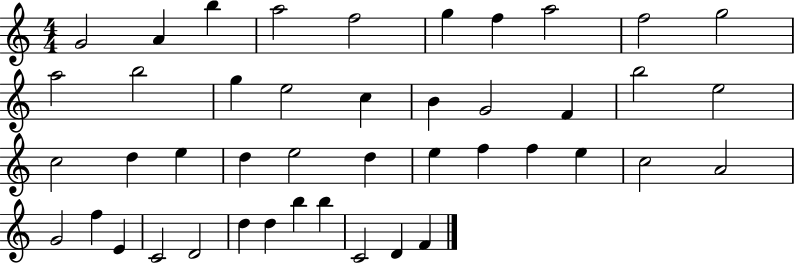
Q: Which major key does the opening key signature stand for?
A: C major